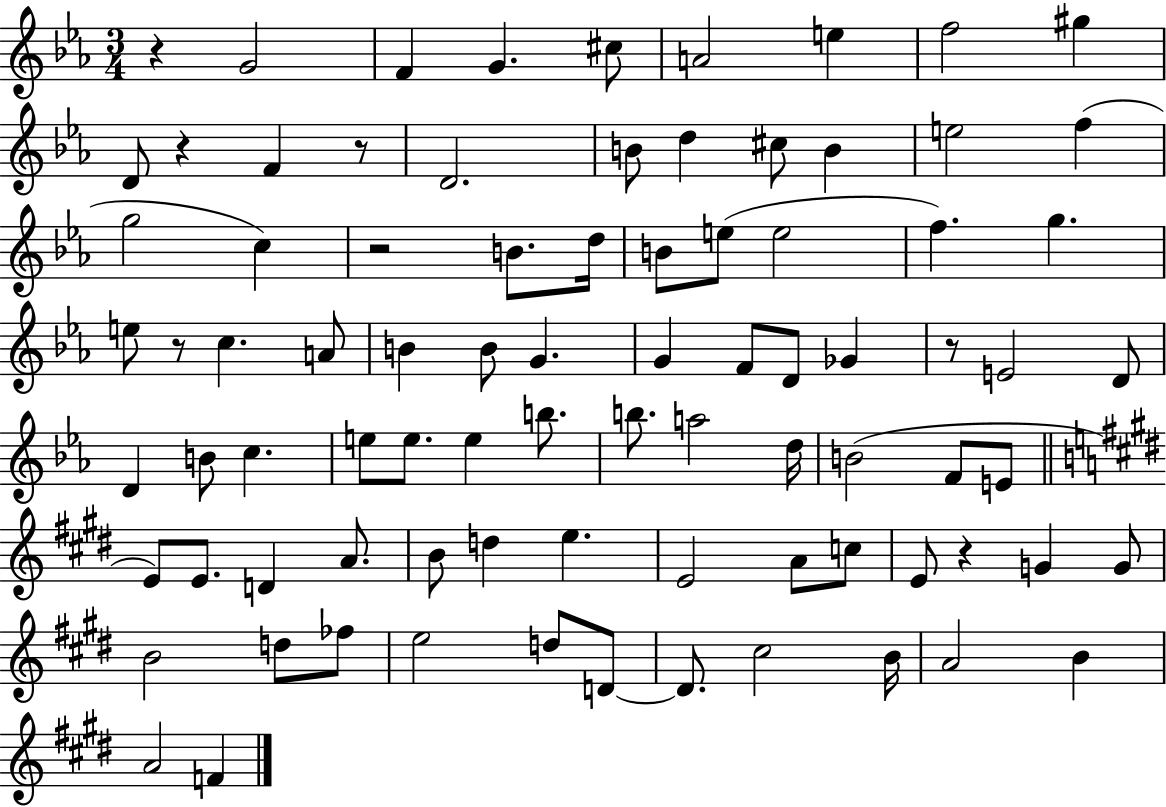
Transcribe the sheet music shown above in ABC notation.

X:1
T:
M:3/4
L:1/8
K:Eb
z2 G4 | F2 G3 ^c | =A4 =e2 | f4 ^g2 |
D z2 F2 z | D6 | =B d2 ^c =B2 | =e4 (f2 |
g4 c2) | z4 =B3/2 d/2 | =B (=e =e4 | f3) g3 |
=e z c3 =A | =B2 =B G3 | G2 F D _G2 | z =E4 D |
D2 =B c3 | =e =e3/2 =e2 =b3/2 | =b3/2 =a4 d/2 | (=B4 F =E ||
K:E
E) E3/2 =D2 A3/2 | B =d2 e3 | E4 A =c | E z2 =G2 =G |
B4 =d _f | e4 =d =D- | =D3/2 c4 B/2 | A4 B2 |
A4 =F2 |]